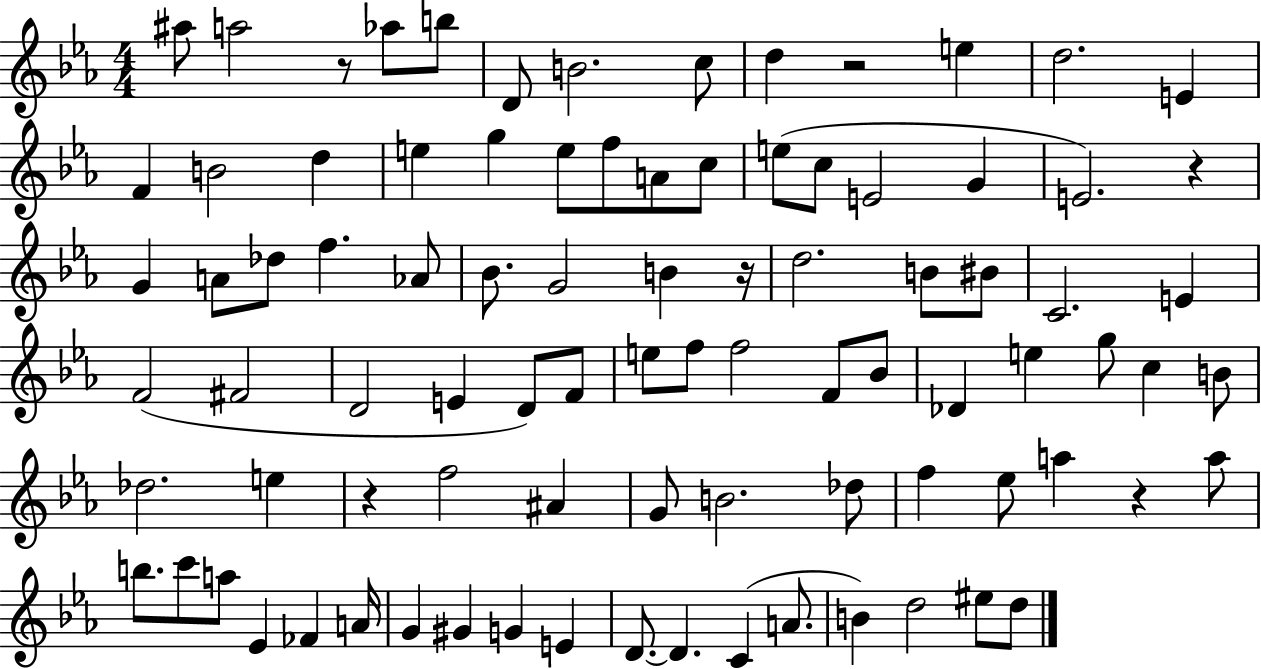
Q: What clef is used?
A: treble